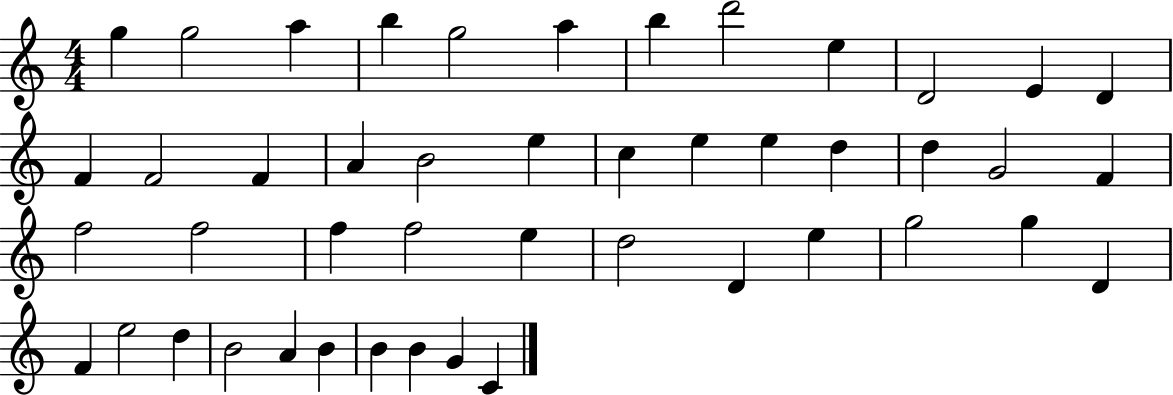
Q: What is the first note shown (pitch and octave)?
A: G5